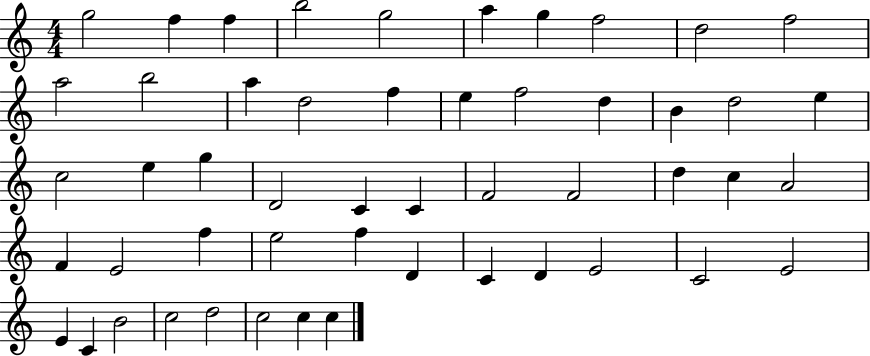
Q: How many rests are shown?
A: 0